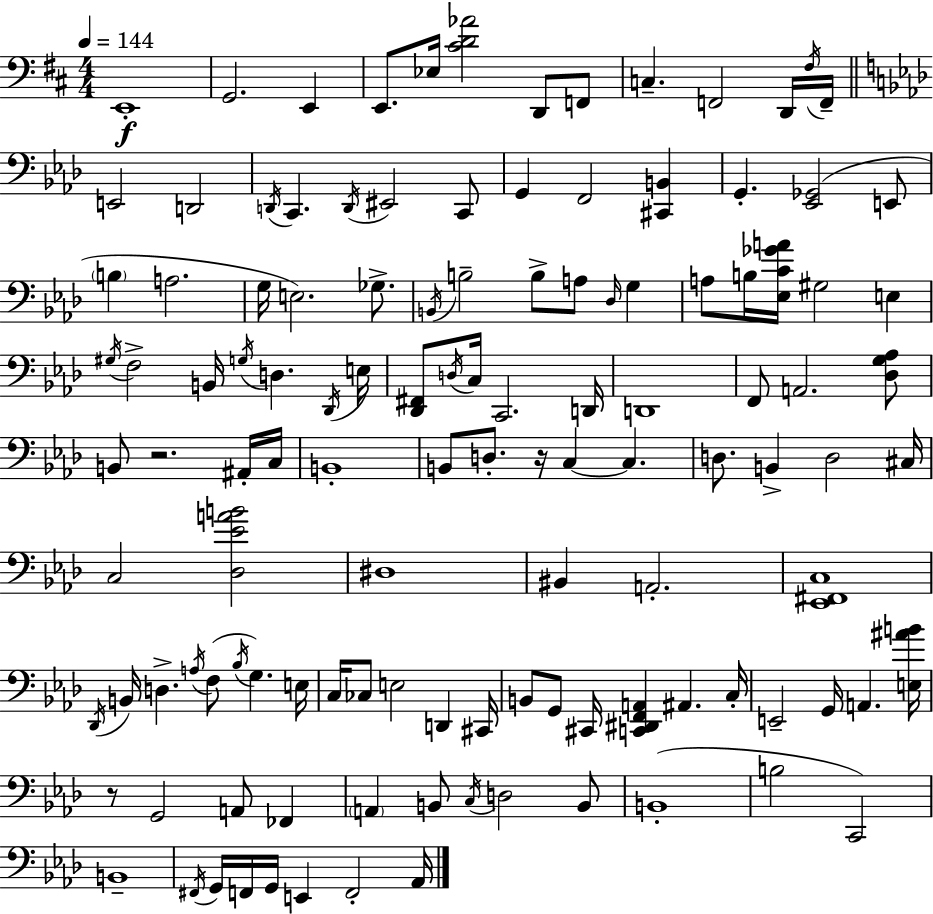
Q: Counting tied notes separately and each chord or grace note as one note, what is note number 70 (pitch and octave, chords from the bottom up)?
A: C#3